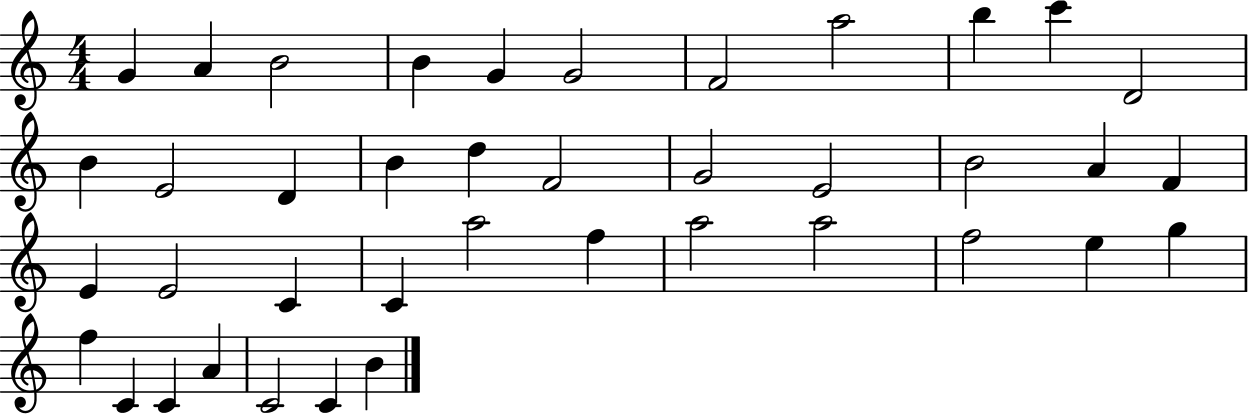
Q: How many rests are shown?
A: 0